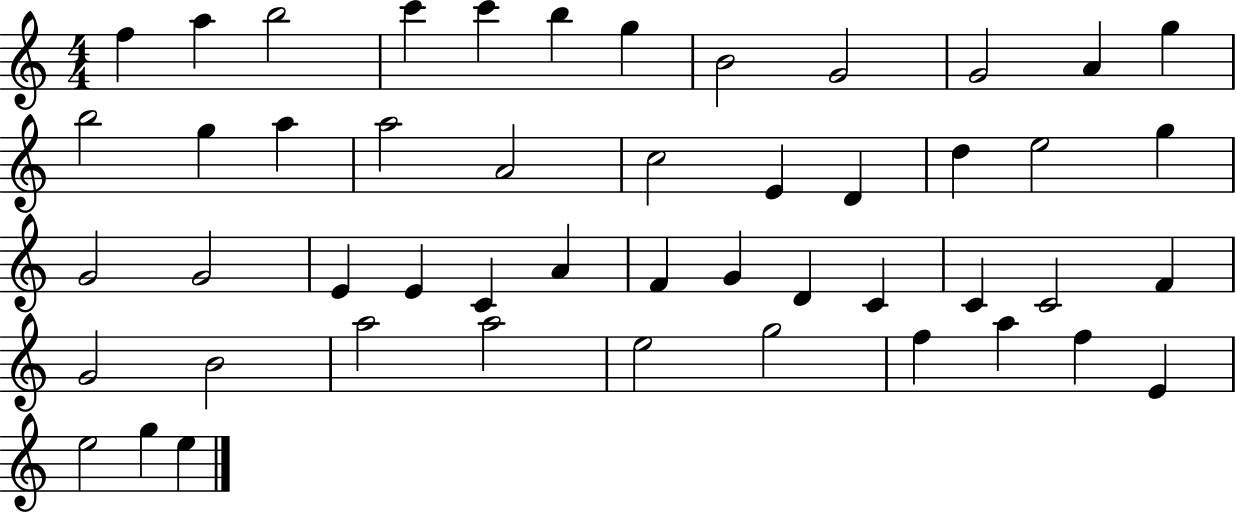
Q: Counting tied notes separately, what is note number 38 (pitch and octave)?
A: B4